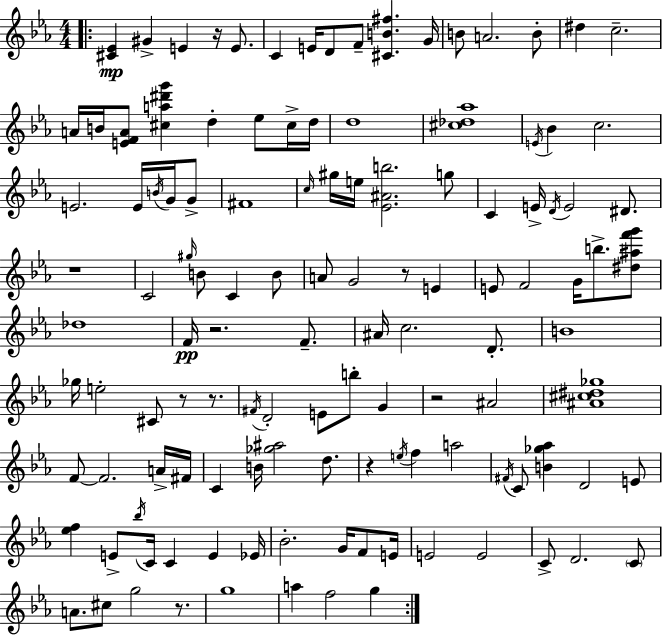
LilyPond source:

{
  \clef treble
  \numericTimeSignature
  \time 4/4
  \key ees \major
  \repeat volta 2 { \bar ".|:" <cis' ees'>4\mp gis'4-> e'4 r16 e'8. | c'4 e'16 d'8 f'8-- <cis' b' fis''>4. g'16 | b'8 a'2. b'8-. | dis''4 c''2.-- | \break a'16 b'16 <e' f' a'>8 <cis'' a'' dis''' g'''>4 d''4-. ees''8 cis''16-> d''16 | d''1 | <cis'' des'' aes''>1 | \acciaccatura { e'16 } bes'4 c''2. | \break e'2. e'16 \acciaccatura { b'16 } g'16 g'8-> | fis'1 | \grace { c''16 } gis''16 e''16 <ees' ais' b''>2. g''8 | c'4 e'16-> \acciaccatura { d'16 } e'2 dis'8. | \break r1 | c'2 \grace { gis''16 } b'8 c'4 b'8 | a'8 g'2 r8 e'4 | e'8 f'2 g'16 b''8.-> <dis'' ais'' f''' g'''>8 | \break des''1 | f'16\pp r2. f'8.-- | ais'16 c''2. d'8.-. | b'1 | \break ges''16 e''2-. cis'8 r8 r8. | \acciaccatura { fis'16 } d'2-. e'8 b''8-. g'4 | r2 ais'2 | <ais' cis'' dis'' ges''>1 | \break f'8~ f'2. a'16-> fis'16 | c'4 b'16 <ges'' ais''>2 d''8. | r4 \acciaccatura { e''16 } f''4 a''2 | \acciaccatura { fis'16 } c'8 <b' ges'' aes''>4 d'2 e'8 | \break <ees'' f''>4 e'8-> \acciaccatura { bes''16 } c'16 c'4 e'4 ees'16 | bes'2.-. g'16 f'8 e'16 | e'2 e'2 | c'8-> d'2. \parenthesize c'8 | \break a'8. cis''8 g''2 r8. | g''1 | a''4 f''2 g''4 | }
}